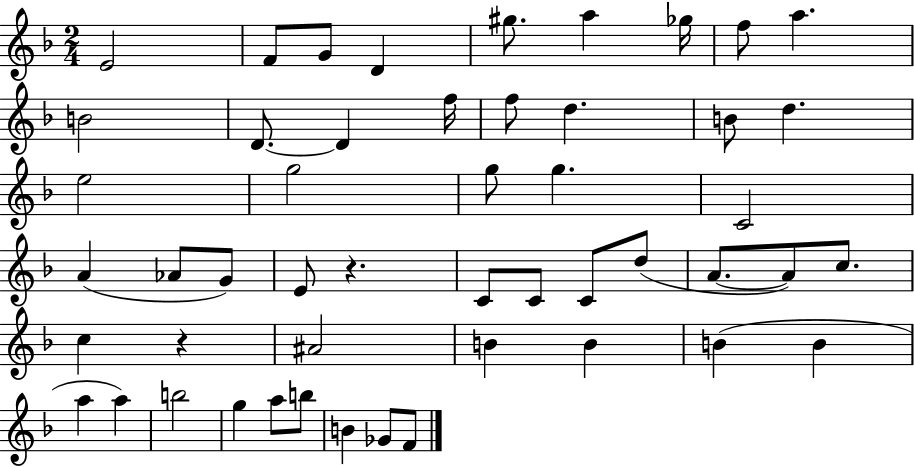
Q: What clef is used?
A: treble